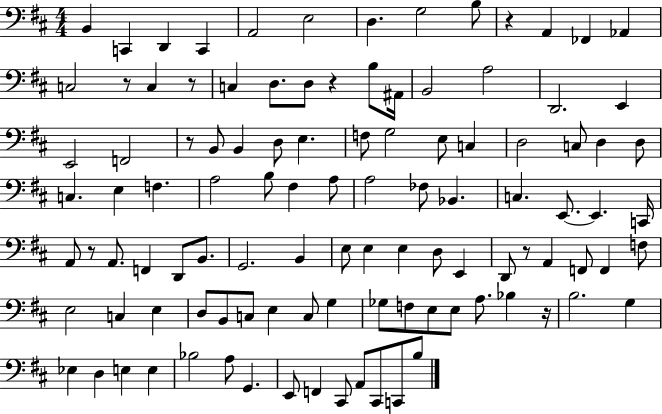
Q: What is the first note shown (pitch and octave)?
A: B2